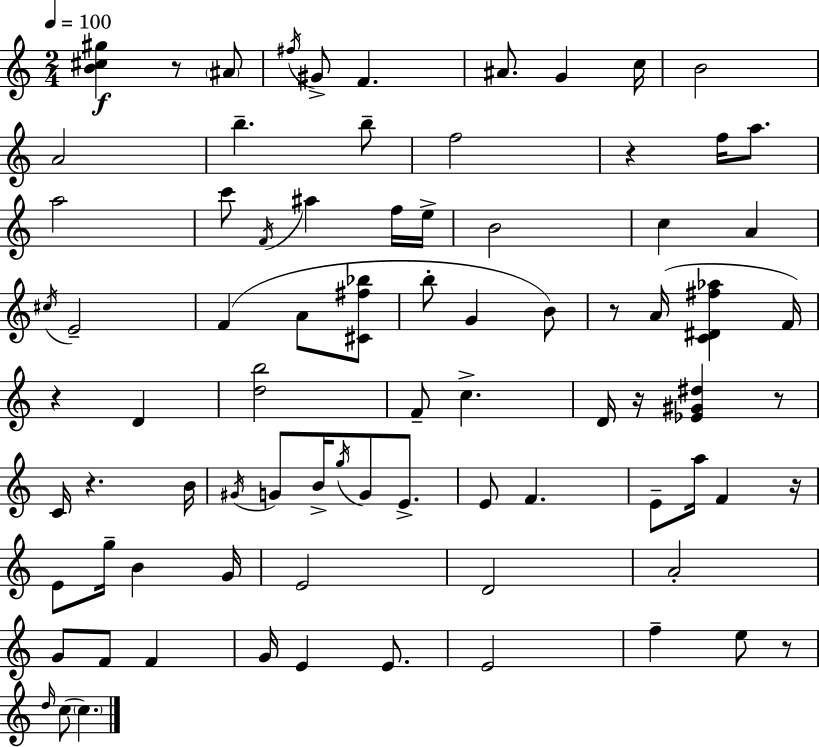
{
  \clef treble
  \numericTimeSignature
  \time 2/4
  \key a \minor
  \tempo 4 = 100
  <b' cis'' gis''>4\f r8 \parenthesize ais'8 | \acciaccatura { fis''16 } gis'8-> f'4. | ais'8. g'4 c''16 | b'2 | \break a'2 | b''4.-- b''8-- | f''2 | r4 f''16 a''8. | \break a''2 | c'''8 \acciaccatura { f'16 } ais''4 f''16 e''16-> | b'2 | c''4 a'4 | \break \acciaccatura { cis''16 } e'2-- | f'4( a'8 <cis' fis'' bes''>8 | b''8-. g'4 b'8) | r8 a'16( <c' dis' fis'' aes''>4 f'16) | \break r4 d'4 | <d'' b''>2 | f'8-- c''4.-> | d'16 r16 <ees' gis' dis''>4 r8 | \break c'16 r4. b'16 | \acciaccatura { gis'16 } g'8 b'16-> \acciaccatura { g''16 } g'8 e'8.-> | e'8 f'4. | e'8-- a''16 f'4 r16 | \break e'8 g''16-- b'4 g'16 | e'2 | d'2 | a'2-. | \break g'8 f'8 f'4 | g'16 e'4 e'8. | e'2 | f''4-- e''8 r8 | \break \grace { d''16 }( c''8 \parenthesize c''4.) | \bar "|."
}